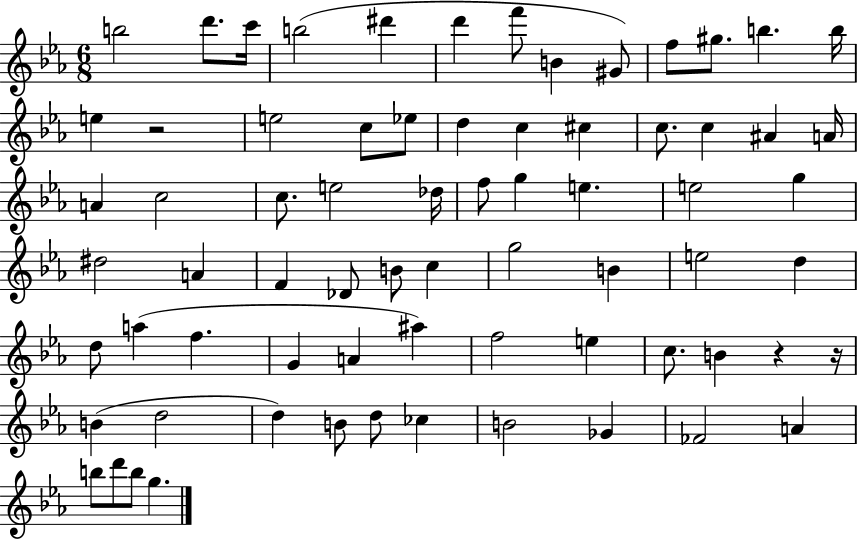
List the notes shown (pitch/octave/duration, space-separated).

B5/h D6/e. C6/s B5/h D#6/q D6/q F6/e B4/q G#4/e F5/e G#5/e. B5/q. B5/s E5/q R/h E5/h C5/e Eb5/e D5/q C5/q C#5/q C5/e. C5/q A#4/q A4/s A4/q C5/h C5/e. E5/h Db5/s F5/e G5/q E5/q. E5/h G5/q D#5/h A4/q F4/q Db4/e B4/e C5/q G5/h B4/q E5/h D5/q D5/e A5/q F5/q. G4/q A4/q A#5/q F5/h E5/q C5/e. B4/q R/q R/s B4/q D5/h D5/q B4/e D5/e Cb5/q B4/h Gb4/q Fb4/h A4/q B5/e D6/e B5/e G5/q.